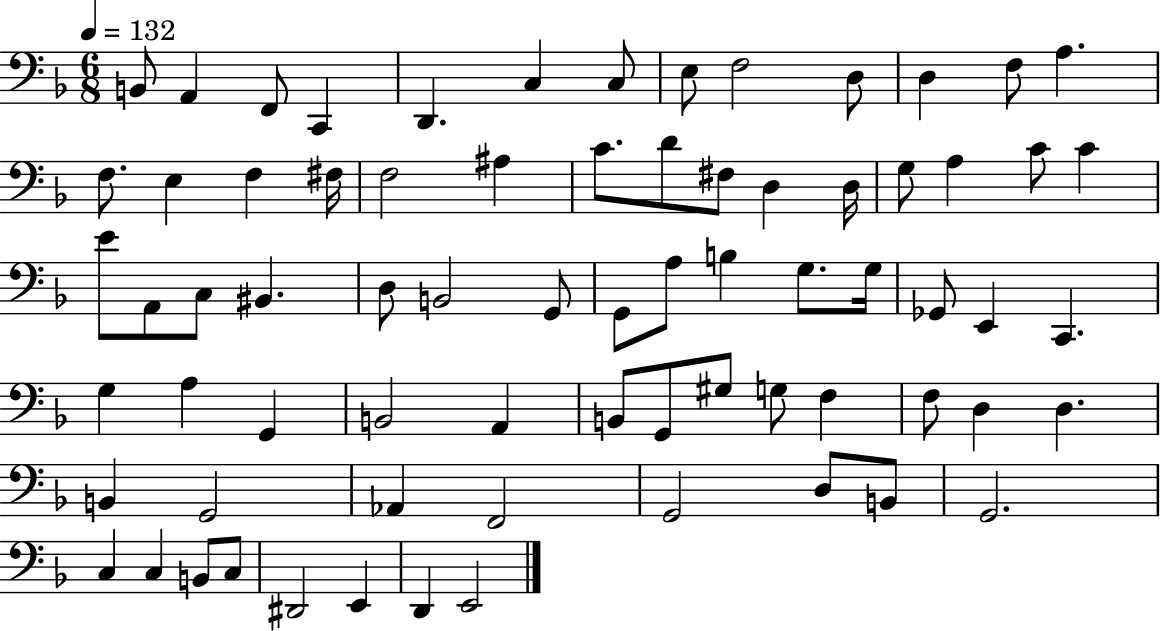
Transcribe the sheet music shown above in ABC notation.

X:1
T:
M:6/8
L:1/8
Q:1/4=132
K:F clef=bass
=B,, A,,2 F,, C,,2 | D,,3 C,2 C, | E, F,4 D, | D,2 F, A,3 |
F,3/2 E,2 F,2 ^F,/2 | F,4 ^A,2 | C3/2 D ^F, D,2 D,/2 | G, A,2 C C2 |
E A,, C, ^B,,3 | D, =B,,4 G,, | G,, A, =B,2 G,3/2 G,/2 | _G,, E,,2 C,,3 |
G,2 A,2 G,,2 | =B,,4 A,,2 | =B,, G,, ^G, =G, F,2 | F, D,2 D,3 |
=B,,2 G,,4 | _A,,2 F,,4 | G,,4 D, =B,, | G,,6 |
C,2 C,2 =B,, C, | ^D,,4 E,,2 | D,,2 E,,4 |]